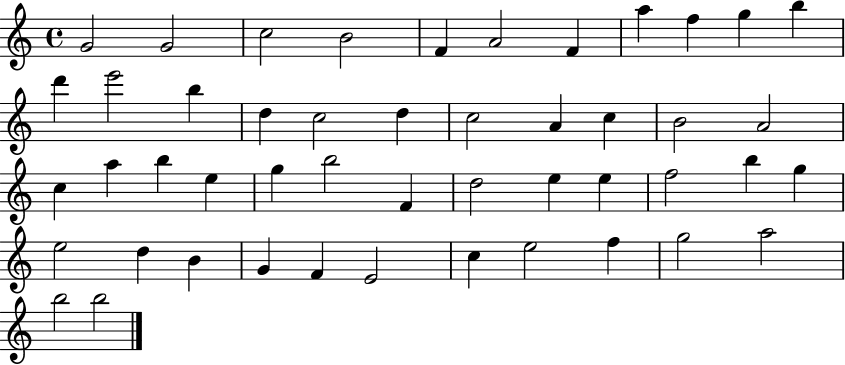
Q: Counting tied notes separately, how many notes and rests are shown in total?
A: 48